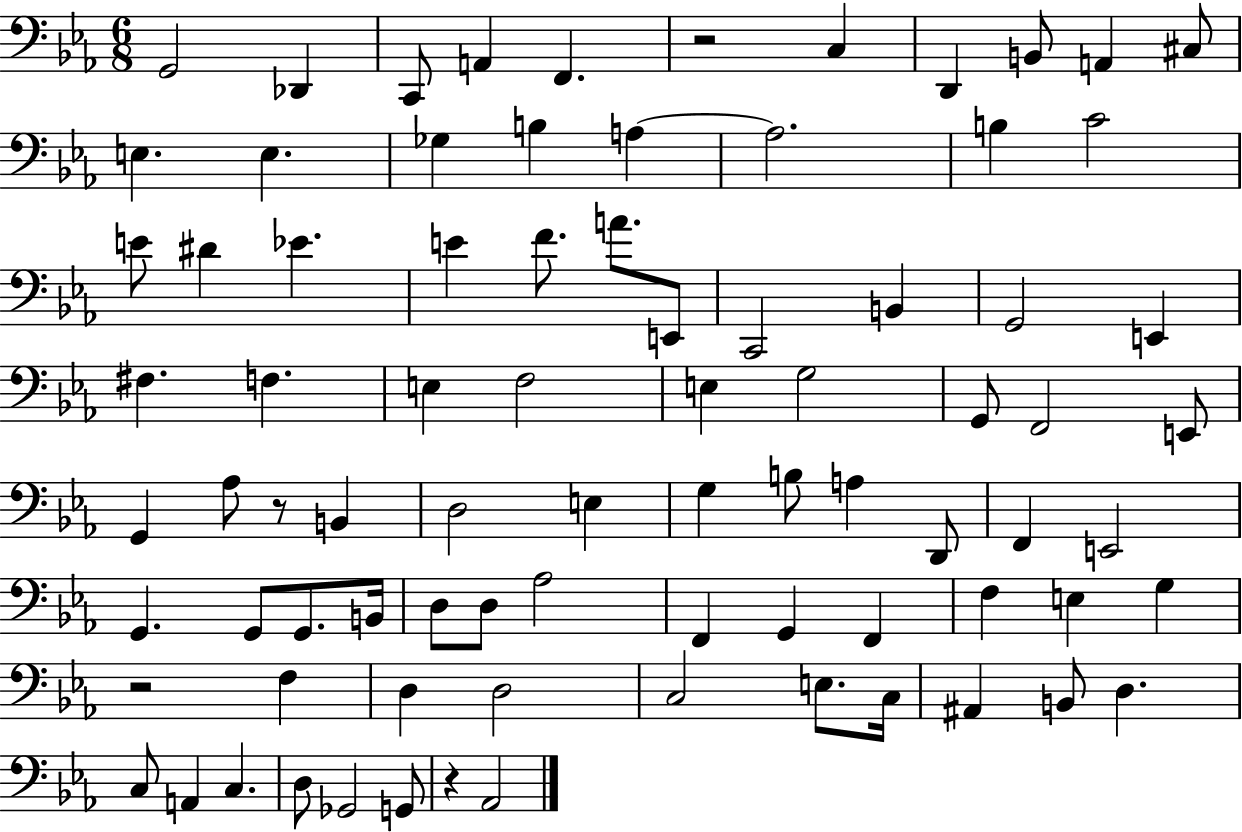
{
  \clef bass
  \numericTimeSignature
  \time 6/8
  \key ees \major
  g,2 des,4 | c,8 a,4 f,4. | r2 c4 | d,4 b,8 a,4 cis8 | \break e4. e4. | ges4 b4 a4~ | a2. | b4 c'2 | \break e'8 dis'4 ees'4. | e'4 f'8. a'8. e,8 | c,2 b,4 | g,2 e,4 | \break fis4. f4. | e4 f2 | e4 g2 | g,8 f,2 e,8 | \break g,4 aes8 r8 b,4 | d2 e4 | g4 b8 a4 d,8 | f,4 e,2 | \break g,4. g,8 g,8. b,16 | d8 d8 aes2 | f,4 g,4 f,4 | f4 e4 g4 | \break r2 f4 | d4 d2 | c2 e8. c16 | ais,4 b,8 d4. | \break c8 a,4 c4. | d8 ges,2 g,8 | r4 aes,2 | \bar "|."
}